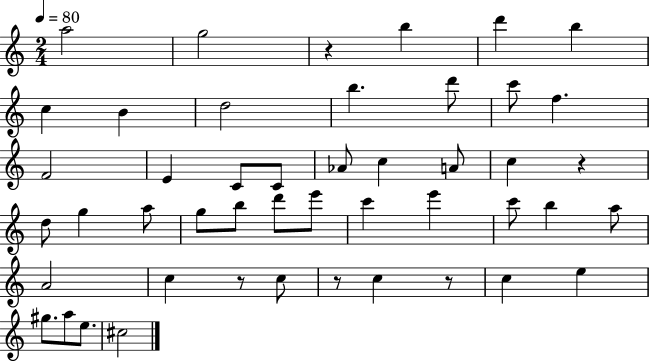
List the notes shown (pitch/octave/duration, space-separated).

A5/h G5/h R/q B5/q D6/q B5/q C5/q B4/q D5/h B5/q. D6/e C6/e F5/q. F4/h E4/q C4/e C4/e Ab4/e C5/q A4/e C5/q R/q D5/e G5/q A5/e G5/e B5/e D6/e E6/e C6/q E6/q C6/e B5/q A5/e A4/h C5/q R/e C5/e R/e C5/q R/e C5/q E5/q G#5/e. A5/e E5/e. C#5/h